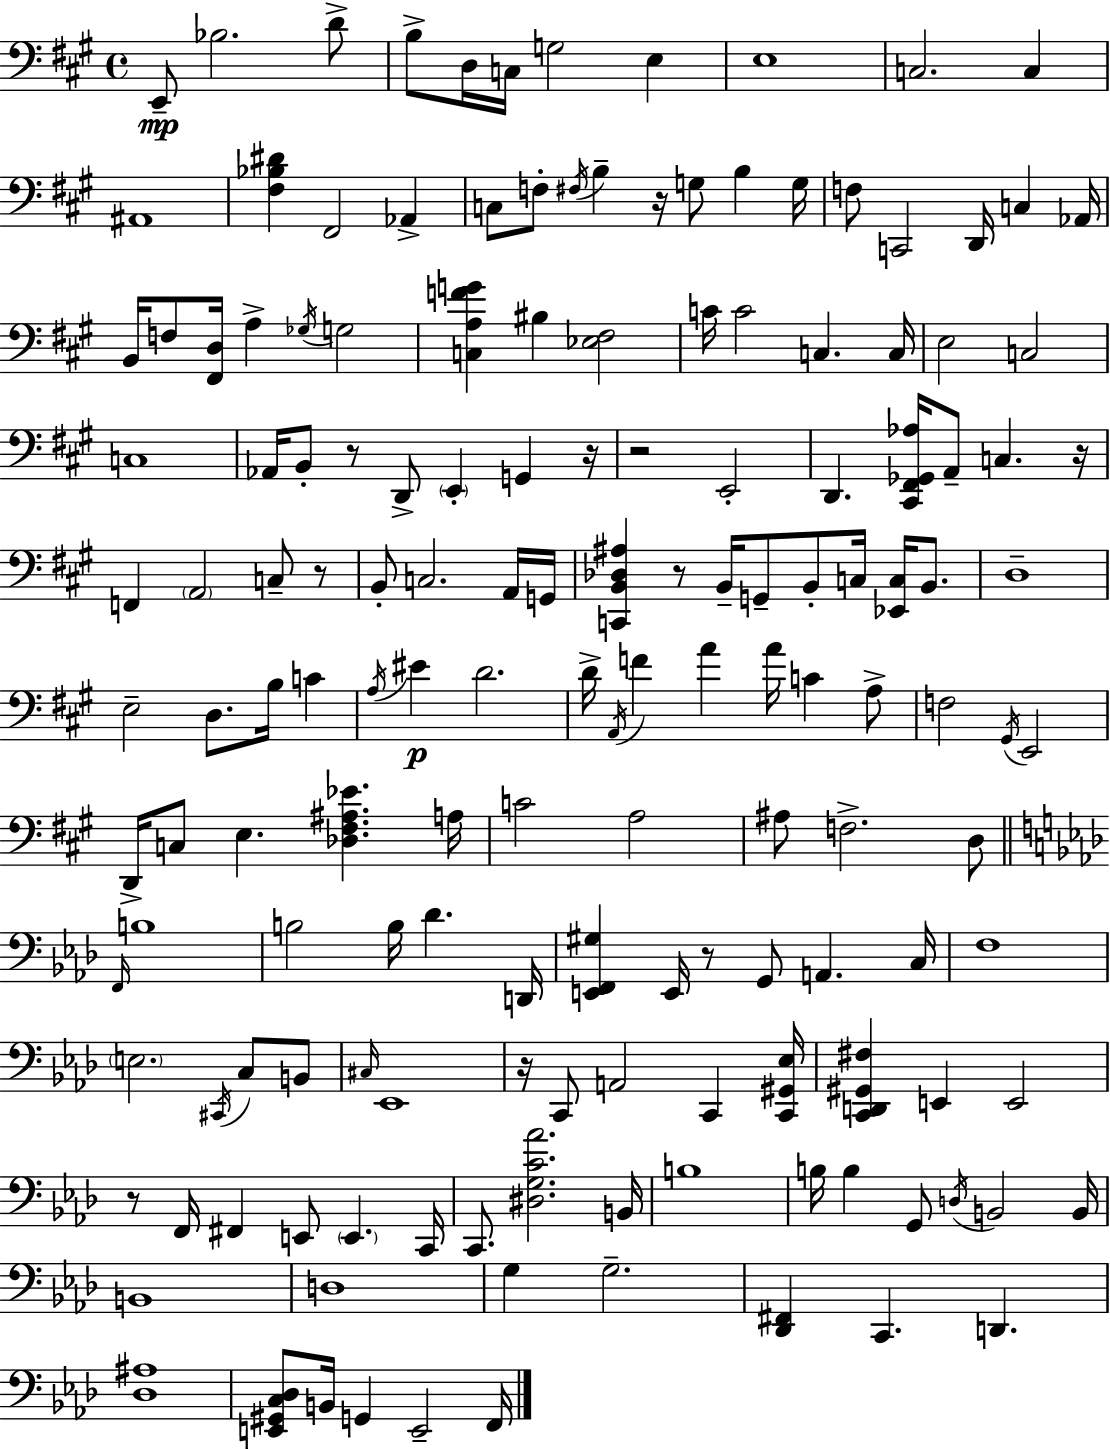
E2/e Bb3/h. D4/e B3/e D3/s C3/s G3/h E3/q E3/w C3/h. C3/q A#2/w [F#3,Bb3,D#4]/q F#2/h Ab2/q C3/e F3/e {F#3/s} B3/q R/s G3/e B3/q G3/s F3/e C2/h D2/s C3/q Ab2/s B2/s F3/e [F#2,D3]/s A3/q {Gb3/s} G3/h [C3,A3,F4,G4]/q B#3/q [Eb3,F#3]/h C4/s C4/h C3/q. C3/s E3/h C3/h C3/w Ab2/s B2/e R/e D2/e E2/q G2/q R/s R/h E2/h D2/q. [C#2,F#2,Gb2,Ab3]/s A2/e C3/q. R/s F2/q A2/h C3/e R/e B2/e C3/h. A2/s G2/s [C2,B2,Db3,A#3]/q R/e B2/s G2/e B2/e C3/s [Eb2,C3]/s B2/e. D3/w E3/h D3/e. B3/s C4/q {A3/s} E#4/q D4/h. D4/s {A2/s} F4/q A4/q A4/s C4/q A3/e F3/h {G#2/s} E2/h D2/s C3/e E3/q. [Db3,F#3,A#3,Eb4]/q. A3/s C4/h A3/h A#3/e F3/h. D3/e {F2/s} B3/w B3/h B3/s Db4/q. D2/s [E2,F2,G#3]/q E2/s R/e G2/e A2/q. C3/s F3/w E3/h. {C#2/s} C3/e B2/e {C#3/s} Eb2/w R/s C2/e A2/h C2/q [C2,G#2,Eb3]/s [C2,D2,G#2,F#3]/q E2/q E2/h R/e F2/s F#2/q E2/e E2/q. C2/s C2/e. [D#3,G3,C4,Ab4]/h. B2/s B3/w B3/s B3/q G2/e {D3/s} B2/h B2/s B2/w D3/w G3/q G3/h. [Db2,F#2]/q C2/q. D2/q. [Db3,A#3]/w [E2,G#2,C3,Db3]/e B2/s G2/q E2/h F2/s